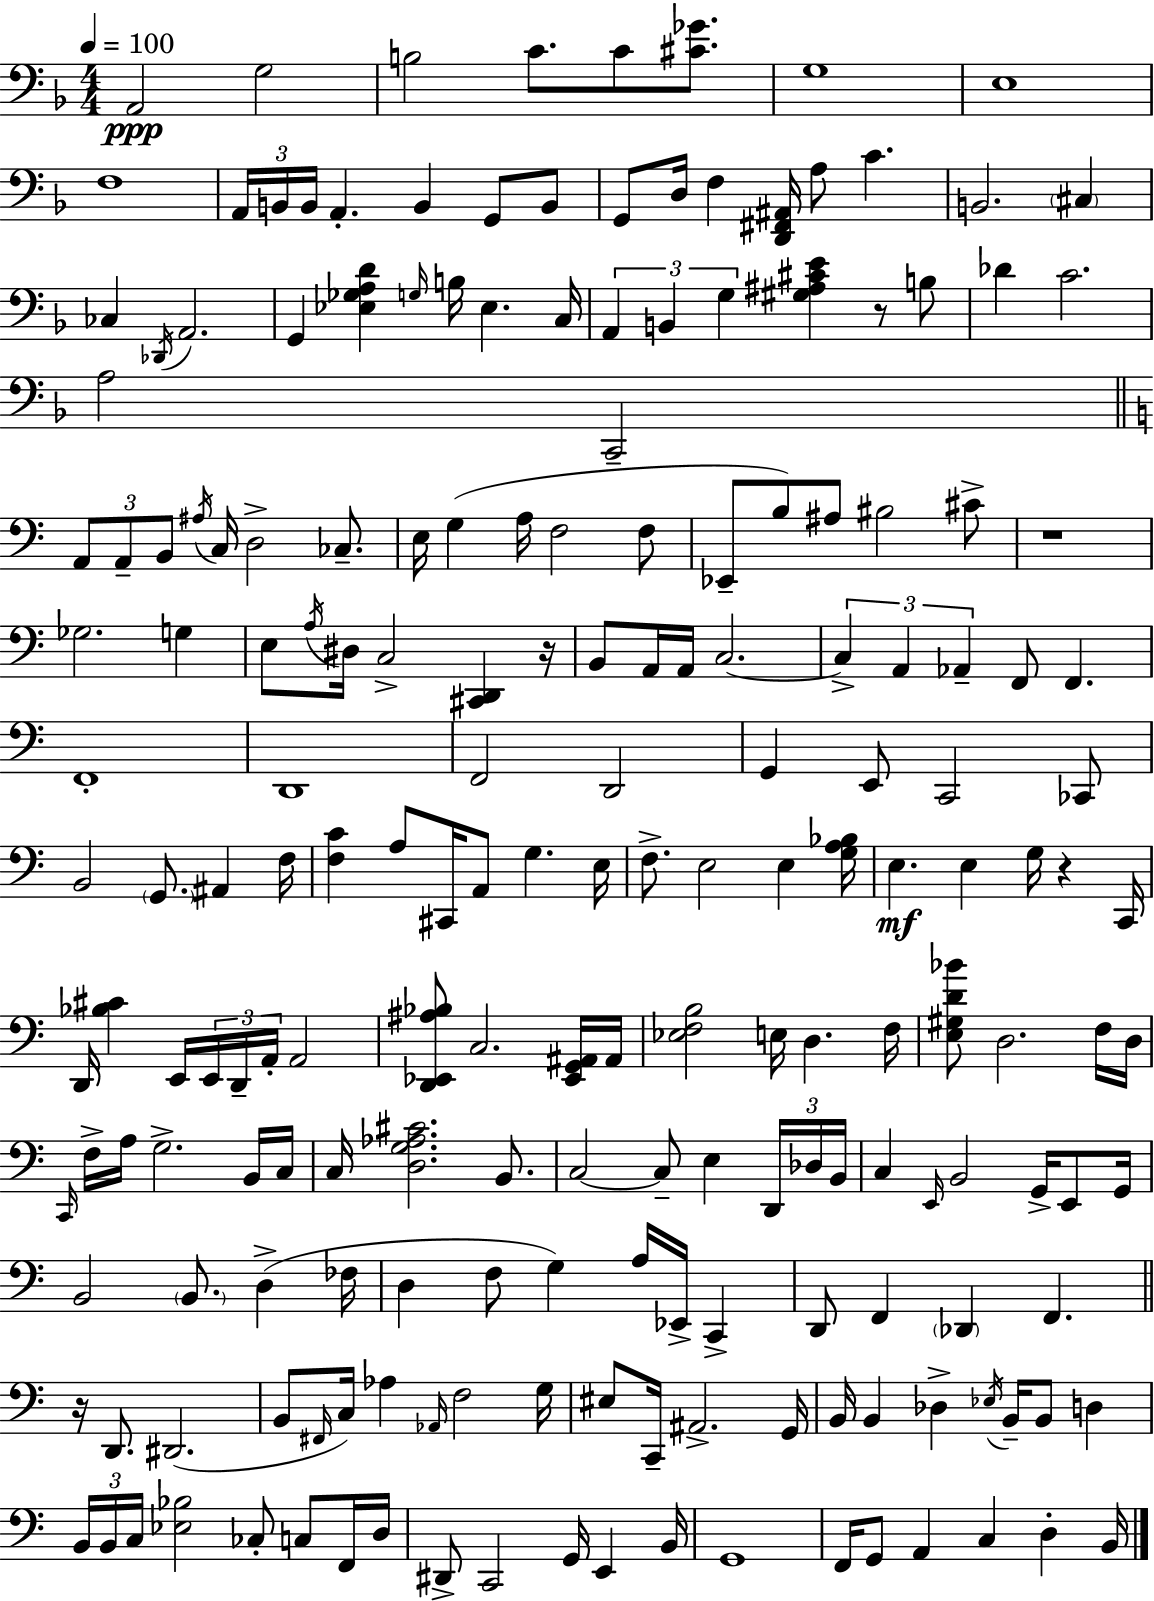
{
  \clef bass
  \numericTimeSignature
  \time 4/4
  \key f \major
  \tempo 4 = 100
  a,2\ppp g2 | b2 c'8. c'8 <cis' ges'>8. | g1 | e1 | \break f1 | \tuplet 3/2 { a,16 b,16 b,16 } a,4.-. b,4 g,8 b,8 | g,8 d16 f4 <d, fis, ais,>16 a8 c'4. | b,2. \parenthesize cis4 | \break ces4 \acciaccatura { des,16 } a,2. | g,4 <ees ges a d'>4 \grace { g16 } b16 ees4. c16 | \tuplet 3/2 { a,4 b,4 g4 } <gis ais cis' e'>4 r8 b8 | des'4 c'2. | \break a2 c,2-- | \bar "||" \break \key a \minor \tuplet 3/2 { a,8 a,8-- b,8 } \acciaccatura { ais16 } c16 d2-> ces8.-- | e16 g4( a16 f2 f8 | ees,8-- b8) ais8 bis2 cis'8-> | r1 | \break ges2. g4 | e8 \acciaccatura { a16 } dis16 c2-> <cis, d,>4 r16 | b,8 a,16 a,16 c2.~ | \tuplet 3/2 { c4-> a,4 aes,4-- } f,8 f,4. | \break f,1-. | d,1 | f,2 d,2 | g,4 e,8 c,2 ces,8 | \break b,2 \parenthesize g,8. ais,4 f16 | <f c'>4 a8 cis,16 a,8 g4. e16 | f8.-> e2 e4 <g a bes>16 | e4.\mf e4 g16 r4 c,16 | \break d,16 <bes cis'>4 e,16 \tuplet 3/2 { e,16 d,16-- a,16-. } a,2 | <d, ees, ais bes>8 c2. <ees, g, ais,>16 ais,16 | <ees f b>2 e16 d4. f16 | <e gis d' bes'>8 d2. f16 d16 | \break \grace { c,16 } f16-> a16 g2.-> b,16 c16 | c16 <d g aes cis'>2. b,8. | c2~ c8-- e4 \tuplet 3/2 { d,16 des16 b,16 } | c4 \grace { e,16 } b,2 g,16-> e,8 g,16 | \break b,2 \parenthesize b,8. d4->( fes16 | d4 f8 g4) a16 ees,16-> c,4-> | d,8 f,4 \parenthesize des,4 f,4. | \bar "||" \break \key c \major r16 d,8. dis,2.( | b,8 \grace { fis,16 }) c16 aes4 \grace { aes,16 } f2 g16 | eis8 c,16-- ais,2.-> g,16 | b,16 b,4 des4-> \acciaccatura { ees16 } b,16-- b,8 d4 | \break \tuplet 3/2 { b,16 b,16 c16 } <ees bes>2 ces8-. c8 f,16 d16 | dis,8-> c,2 g,16 e,4 b,16 | g,1 | f,16 g,8 a,4 c4 d4-. b,16 | \break \bar "|."
}